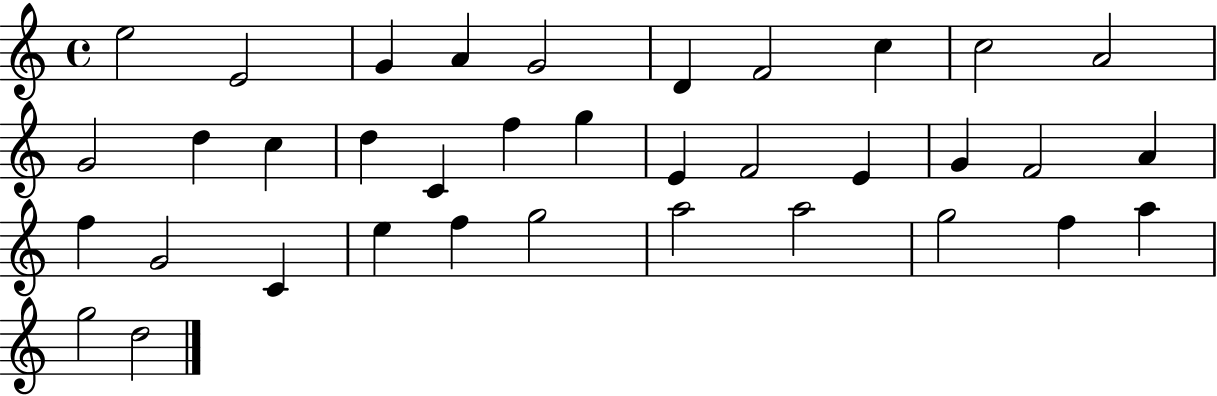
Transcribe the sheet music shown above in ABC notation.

X:1
T:
M:C
L:1/8
K:C
e4 E4 | G2 A2 G4 | D2 F4 c2 | c4 A4 |
G4 d2 c2 | d2 C2 f2 g2 | E2 F4 E2 | G2 F4 A2 |
f2 G4 C2 | e2 f2 g4 | a4 a4 | g4 f2 a2 |
g4 d4 |]